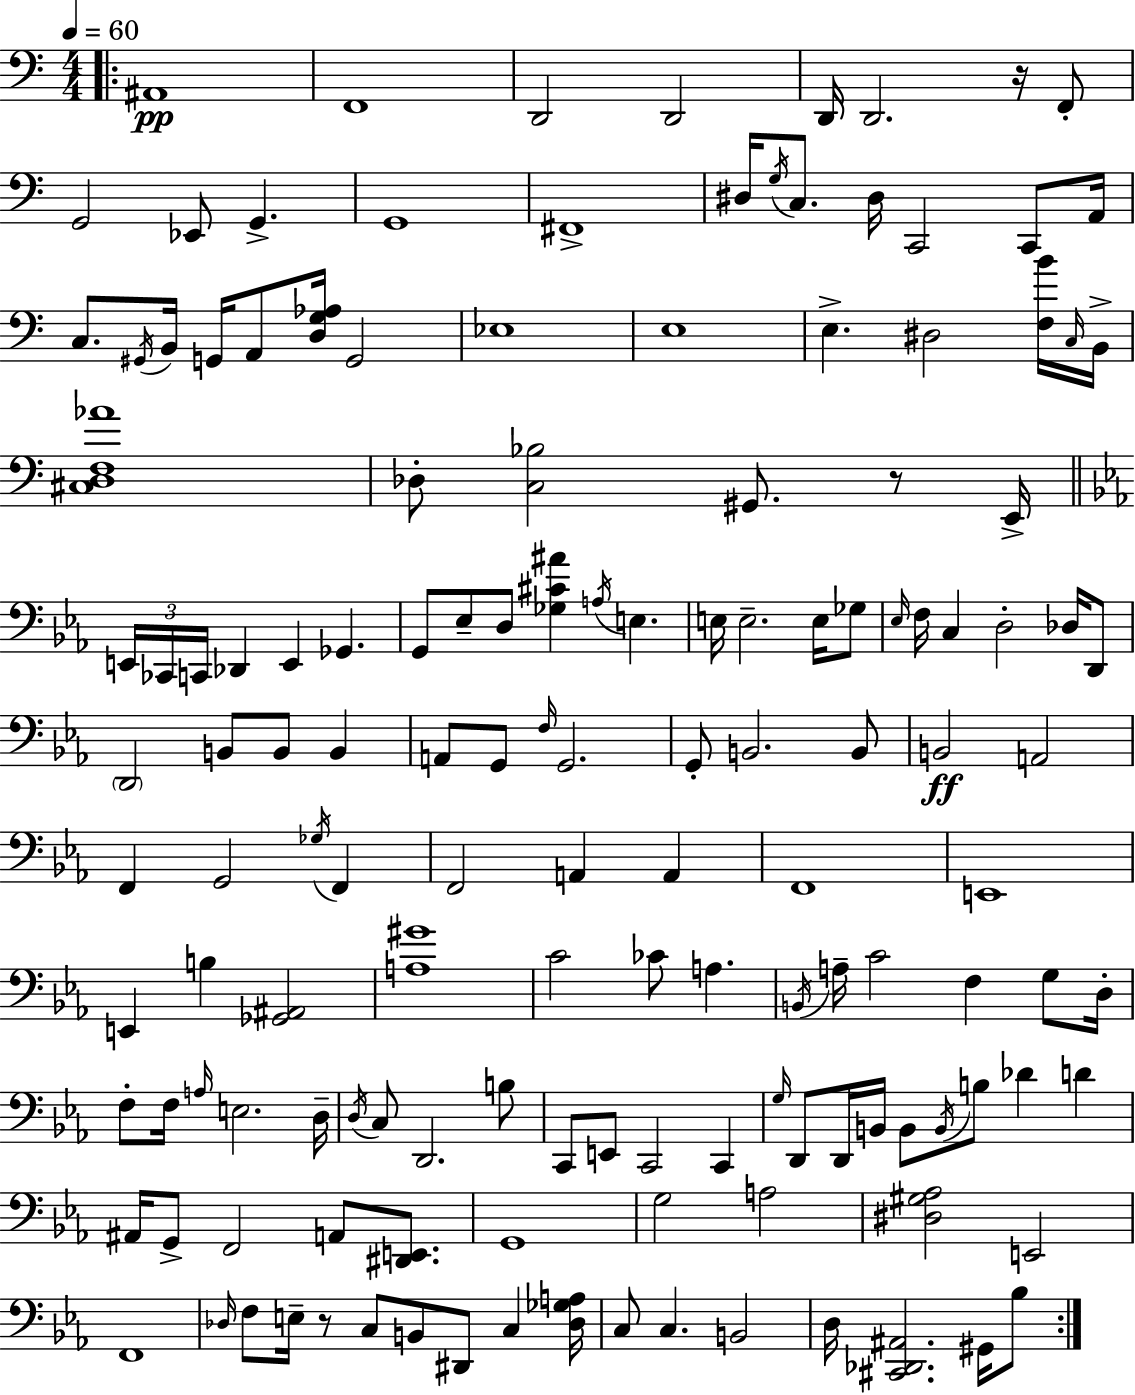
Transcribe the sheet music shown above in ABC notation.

X:1
T:
M:4/4
L:1/8
Q:1/4=60
K:C clef=bass
|: !pp!^A,,8 | F,,8 | D,,4 D,,4 | D,,/2 D,,6 z/2 .F,, |
G,,4 _E,, !accent!G,,3 | G,,8 | !accent!^F,,8 | ^D,/2 {/G,/2} C,3/2 ^D,/2 C,,4 C,, A,,/2 |
C,3/2 {/^G,,/2} B,,/2 =G,,/2 A,, [D,=G,_A,]/2 =G,,4 | _E,8 | E,8 | !accent!E,3 ^D,4 [F,B]/2 {C,/2} !accent!B,,/2 |
[^C,D,F,_A]8 | ._D, [C,_B,]4 ^G,,3/2 z !accent!E,,/2 ||
K:Eb clef=bass
(3=E,,/2 _C,,/2 =C,,/2 _D,,2 =E,,2 _G,,3 | G,, !tenuto!E, D, [_G,^C^A]2 {/=A,/2} =E,3 | =E,/2 !tenuto!=E,6 =E,/2 _G, | {E,/2} F,/2 C,2 .D,4 _D,/2 =D,, |
D,,4 =B,, =B,, =B,,2 | =A,, G,, {F,/2} G,,6 | .G,, =B,,6 =B,, | !ff!=B,,4 =A,,4 |
F,,2 G,,4 {/_G,/2} F,,2 | F,,4 =A,,2 =A,,2 | F,,8 | =E,,8 |
=E,,2 =B,2 [_G,,^A,,]4 | [=A,^G]8 | C4 _C =A,3 | {/=B,,/2} !tenuto!=A,/2 C4 F,2 G, .D,/2 |
.F, F,/2 {=A,/2} =E,6 !tenuto!D,/2 | {/D,/2} C, D,,6 =B, | C,, =E,, C,,4 C,,2 | {G,/2} D,, D,,/2 =B,,/2 =B,, {/=B,,/2} =B, _D2 =D2 |
^A,,/2 !accent!G,, F,,4 =A,, [^D,,=E,,]3/2 | G,,8 | G,4 =A,4 | [^D,^G,A,]4 =E,,4 |
F,,8 | {_D,/2} F, !tenuto!=E,/2 z C, =B,, ^D,, C,2 [_D,_G,=A,]/2 | C, C,3 =B,,4 | D,/2 [^C,,_D,,^A,,]6 ^G,,/2 B, :|